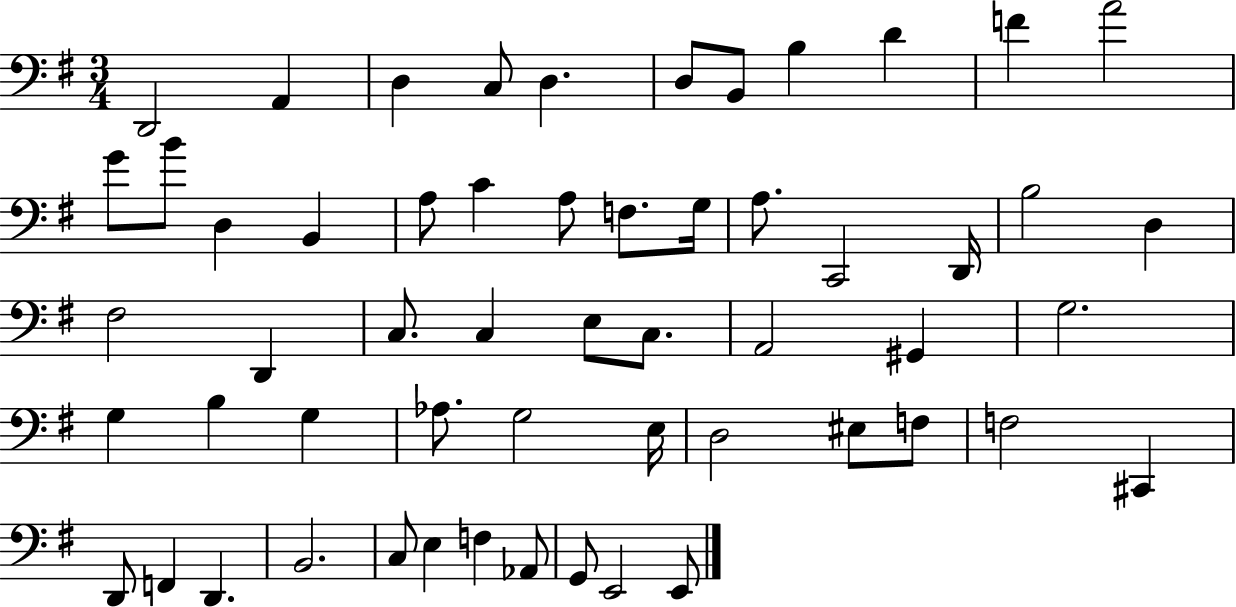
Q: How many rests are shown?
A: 0